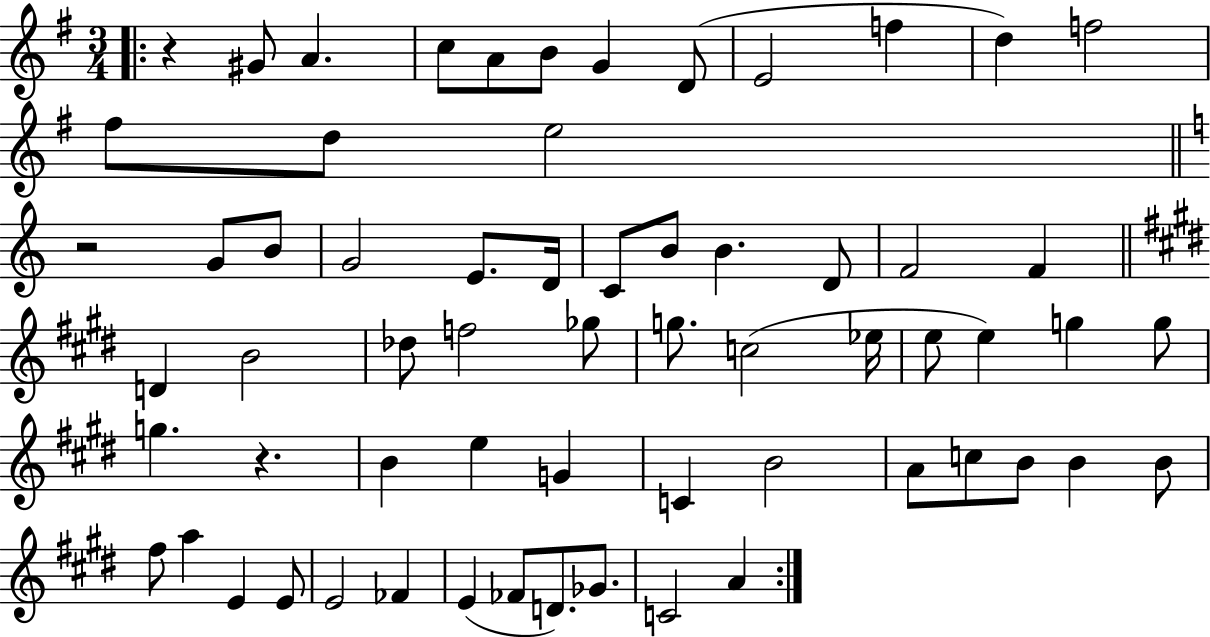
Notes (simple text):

R/q G#4/e A4/q. C5/e A4/e B4/e G4/q D4/e E4/h F5/q D5/q F5/h F#5/e D5/e E5/h R/h G4/e B4/e G4/h E4/e. D4/s C4/e B4/e B4/q. D4/e F4/h F4/q D4/q B4/h Db5/e F5/h Gb5/e G5/e. C5/h Eb5/s E5/e E5/q G5/q G5/e G5/q. R/q. B4/q E5/q G4/q C4/q B4/h A4/e C5/e B4/e B4/q B4/e F#5/e A5/q E4/q E4/e E4/h Fb4/q E4/q Fb4/e D4/e. Gb4/e. C4/h A4/q